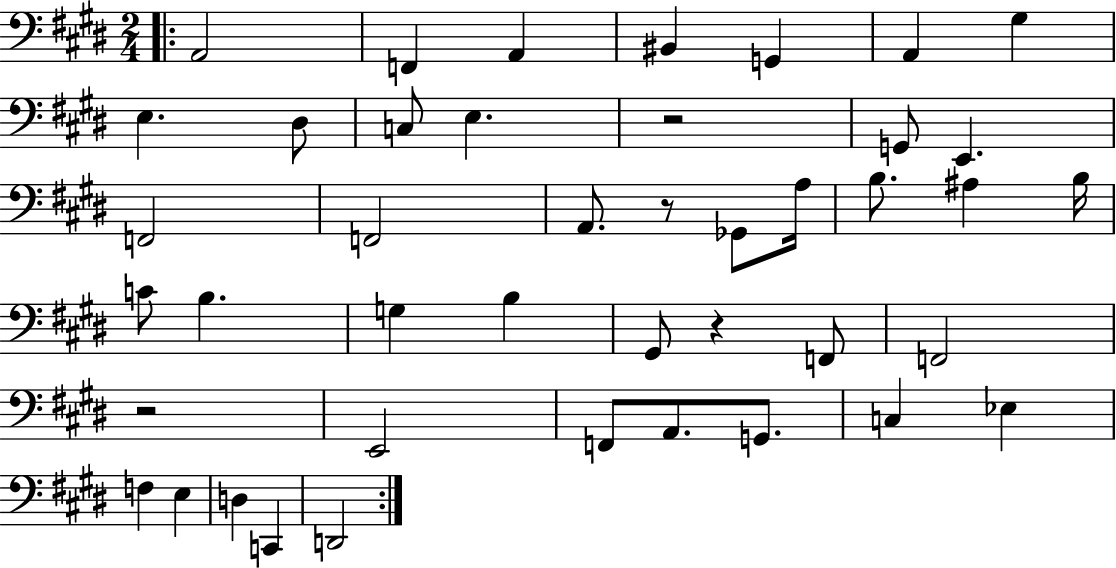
A2/h F2/q A2/q B#2/q G2/q A2/q G#3/q E3/q. D#3/e C3/e E3/q. R/h G2/e E2/q. F2/h F2/h A2/e. R/e Gb2/e A3/s B3/e. A#3/q B3/s C4/e B3/q. G3/q B3/q G#2/e R/q F2/e F2/h R/h E2/h F2/e A2/e. G2/e. C3/q Eb3/q F3/q E3/q D3/q C2/q D2/h